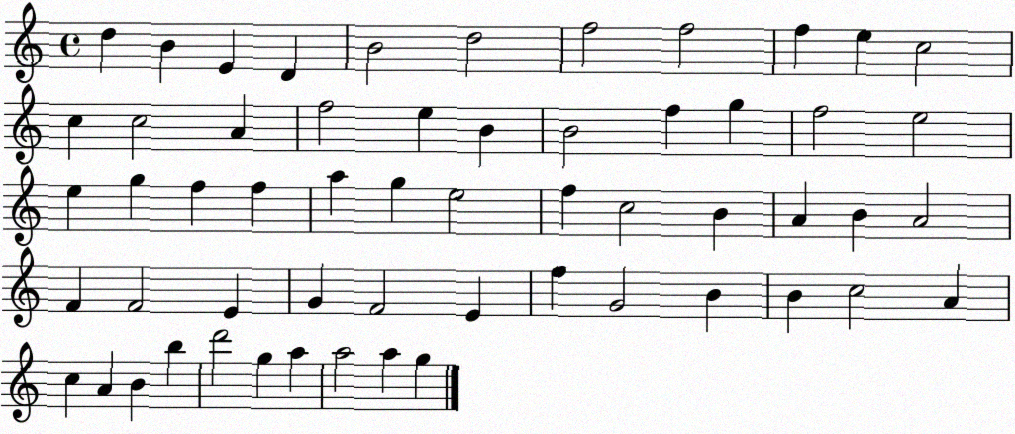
X:1
T:
M:C
L:1/8
K:C
d2 B2 E2 D2 | B4 d4 | f4 f4 | f2 e2 c4 |
c2 c4 A2 | f4 e2 B2 | B4 f2 g2 | f4 e4 |
e2 g2 f2 f2 | a2 g2 e4 | f2 c4 B2 | A2 B2 A4 |
F2 F4 E2 | G2 F4 E2 | f2 G4 B2 | B2 c4 A2 |
c2 A2 B2 b2 | d'4 g2 a2 | a4 a2 g2 |]